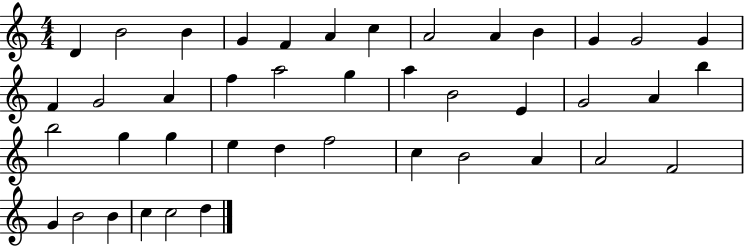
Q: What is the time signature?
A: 4/4